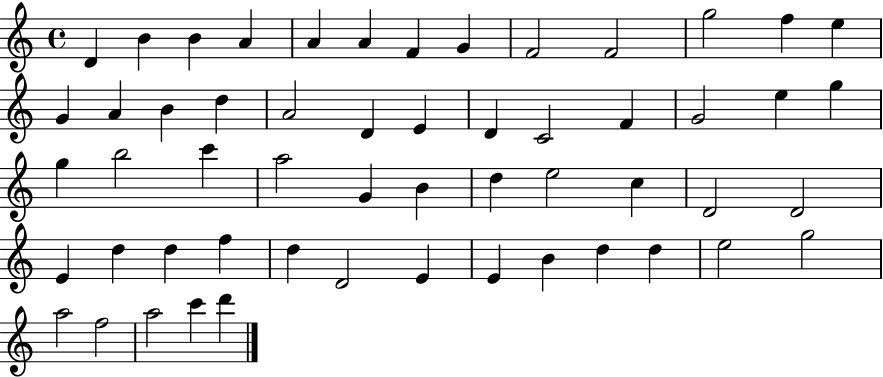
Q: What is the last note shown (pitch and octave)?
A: D6